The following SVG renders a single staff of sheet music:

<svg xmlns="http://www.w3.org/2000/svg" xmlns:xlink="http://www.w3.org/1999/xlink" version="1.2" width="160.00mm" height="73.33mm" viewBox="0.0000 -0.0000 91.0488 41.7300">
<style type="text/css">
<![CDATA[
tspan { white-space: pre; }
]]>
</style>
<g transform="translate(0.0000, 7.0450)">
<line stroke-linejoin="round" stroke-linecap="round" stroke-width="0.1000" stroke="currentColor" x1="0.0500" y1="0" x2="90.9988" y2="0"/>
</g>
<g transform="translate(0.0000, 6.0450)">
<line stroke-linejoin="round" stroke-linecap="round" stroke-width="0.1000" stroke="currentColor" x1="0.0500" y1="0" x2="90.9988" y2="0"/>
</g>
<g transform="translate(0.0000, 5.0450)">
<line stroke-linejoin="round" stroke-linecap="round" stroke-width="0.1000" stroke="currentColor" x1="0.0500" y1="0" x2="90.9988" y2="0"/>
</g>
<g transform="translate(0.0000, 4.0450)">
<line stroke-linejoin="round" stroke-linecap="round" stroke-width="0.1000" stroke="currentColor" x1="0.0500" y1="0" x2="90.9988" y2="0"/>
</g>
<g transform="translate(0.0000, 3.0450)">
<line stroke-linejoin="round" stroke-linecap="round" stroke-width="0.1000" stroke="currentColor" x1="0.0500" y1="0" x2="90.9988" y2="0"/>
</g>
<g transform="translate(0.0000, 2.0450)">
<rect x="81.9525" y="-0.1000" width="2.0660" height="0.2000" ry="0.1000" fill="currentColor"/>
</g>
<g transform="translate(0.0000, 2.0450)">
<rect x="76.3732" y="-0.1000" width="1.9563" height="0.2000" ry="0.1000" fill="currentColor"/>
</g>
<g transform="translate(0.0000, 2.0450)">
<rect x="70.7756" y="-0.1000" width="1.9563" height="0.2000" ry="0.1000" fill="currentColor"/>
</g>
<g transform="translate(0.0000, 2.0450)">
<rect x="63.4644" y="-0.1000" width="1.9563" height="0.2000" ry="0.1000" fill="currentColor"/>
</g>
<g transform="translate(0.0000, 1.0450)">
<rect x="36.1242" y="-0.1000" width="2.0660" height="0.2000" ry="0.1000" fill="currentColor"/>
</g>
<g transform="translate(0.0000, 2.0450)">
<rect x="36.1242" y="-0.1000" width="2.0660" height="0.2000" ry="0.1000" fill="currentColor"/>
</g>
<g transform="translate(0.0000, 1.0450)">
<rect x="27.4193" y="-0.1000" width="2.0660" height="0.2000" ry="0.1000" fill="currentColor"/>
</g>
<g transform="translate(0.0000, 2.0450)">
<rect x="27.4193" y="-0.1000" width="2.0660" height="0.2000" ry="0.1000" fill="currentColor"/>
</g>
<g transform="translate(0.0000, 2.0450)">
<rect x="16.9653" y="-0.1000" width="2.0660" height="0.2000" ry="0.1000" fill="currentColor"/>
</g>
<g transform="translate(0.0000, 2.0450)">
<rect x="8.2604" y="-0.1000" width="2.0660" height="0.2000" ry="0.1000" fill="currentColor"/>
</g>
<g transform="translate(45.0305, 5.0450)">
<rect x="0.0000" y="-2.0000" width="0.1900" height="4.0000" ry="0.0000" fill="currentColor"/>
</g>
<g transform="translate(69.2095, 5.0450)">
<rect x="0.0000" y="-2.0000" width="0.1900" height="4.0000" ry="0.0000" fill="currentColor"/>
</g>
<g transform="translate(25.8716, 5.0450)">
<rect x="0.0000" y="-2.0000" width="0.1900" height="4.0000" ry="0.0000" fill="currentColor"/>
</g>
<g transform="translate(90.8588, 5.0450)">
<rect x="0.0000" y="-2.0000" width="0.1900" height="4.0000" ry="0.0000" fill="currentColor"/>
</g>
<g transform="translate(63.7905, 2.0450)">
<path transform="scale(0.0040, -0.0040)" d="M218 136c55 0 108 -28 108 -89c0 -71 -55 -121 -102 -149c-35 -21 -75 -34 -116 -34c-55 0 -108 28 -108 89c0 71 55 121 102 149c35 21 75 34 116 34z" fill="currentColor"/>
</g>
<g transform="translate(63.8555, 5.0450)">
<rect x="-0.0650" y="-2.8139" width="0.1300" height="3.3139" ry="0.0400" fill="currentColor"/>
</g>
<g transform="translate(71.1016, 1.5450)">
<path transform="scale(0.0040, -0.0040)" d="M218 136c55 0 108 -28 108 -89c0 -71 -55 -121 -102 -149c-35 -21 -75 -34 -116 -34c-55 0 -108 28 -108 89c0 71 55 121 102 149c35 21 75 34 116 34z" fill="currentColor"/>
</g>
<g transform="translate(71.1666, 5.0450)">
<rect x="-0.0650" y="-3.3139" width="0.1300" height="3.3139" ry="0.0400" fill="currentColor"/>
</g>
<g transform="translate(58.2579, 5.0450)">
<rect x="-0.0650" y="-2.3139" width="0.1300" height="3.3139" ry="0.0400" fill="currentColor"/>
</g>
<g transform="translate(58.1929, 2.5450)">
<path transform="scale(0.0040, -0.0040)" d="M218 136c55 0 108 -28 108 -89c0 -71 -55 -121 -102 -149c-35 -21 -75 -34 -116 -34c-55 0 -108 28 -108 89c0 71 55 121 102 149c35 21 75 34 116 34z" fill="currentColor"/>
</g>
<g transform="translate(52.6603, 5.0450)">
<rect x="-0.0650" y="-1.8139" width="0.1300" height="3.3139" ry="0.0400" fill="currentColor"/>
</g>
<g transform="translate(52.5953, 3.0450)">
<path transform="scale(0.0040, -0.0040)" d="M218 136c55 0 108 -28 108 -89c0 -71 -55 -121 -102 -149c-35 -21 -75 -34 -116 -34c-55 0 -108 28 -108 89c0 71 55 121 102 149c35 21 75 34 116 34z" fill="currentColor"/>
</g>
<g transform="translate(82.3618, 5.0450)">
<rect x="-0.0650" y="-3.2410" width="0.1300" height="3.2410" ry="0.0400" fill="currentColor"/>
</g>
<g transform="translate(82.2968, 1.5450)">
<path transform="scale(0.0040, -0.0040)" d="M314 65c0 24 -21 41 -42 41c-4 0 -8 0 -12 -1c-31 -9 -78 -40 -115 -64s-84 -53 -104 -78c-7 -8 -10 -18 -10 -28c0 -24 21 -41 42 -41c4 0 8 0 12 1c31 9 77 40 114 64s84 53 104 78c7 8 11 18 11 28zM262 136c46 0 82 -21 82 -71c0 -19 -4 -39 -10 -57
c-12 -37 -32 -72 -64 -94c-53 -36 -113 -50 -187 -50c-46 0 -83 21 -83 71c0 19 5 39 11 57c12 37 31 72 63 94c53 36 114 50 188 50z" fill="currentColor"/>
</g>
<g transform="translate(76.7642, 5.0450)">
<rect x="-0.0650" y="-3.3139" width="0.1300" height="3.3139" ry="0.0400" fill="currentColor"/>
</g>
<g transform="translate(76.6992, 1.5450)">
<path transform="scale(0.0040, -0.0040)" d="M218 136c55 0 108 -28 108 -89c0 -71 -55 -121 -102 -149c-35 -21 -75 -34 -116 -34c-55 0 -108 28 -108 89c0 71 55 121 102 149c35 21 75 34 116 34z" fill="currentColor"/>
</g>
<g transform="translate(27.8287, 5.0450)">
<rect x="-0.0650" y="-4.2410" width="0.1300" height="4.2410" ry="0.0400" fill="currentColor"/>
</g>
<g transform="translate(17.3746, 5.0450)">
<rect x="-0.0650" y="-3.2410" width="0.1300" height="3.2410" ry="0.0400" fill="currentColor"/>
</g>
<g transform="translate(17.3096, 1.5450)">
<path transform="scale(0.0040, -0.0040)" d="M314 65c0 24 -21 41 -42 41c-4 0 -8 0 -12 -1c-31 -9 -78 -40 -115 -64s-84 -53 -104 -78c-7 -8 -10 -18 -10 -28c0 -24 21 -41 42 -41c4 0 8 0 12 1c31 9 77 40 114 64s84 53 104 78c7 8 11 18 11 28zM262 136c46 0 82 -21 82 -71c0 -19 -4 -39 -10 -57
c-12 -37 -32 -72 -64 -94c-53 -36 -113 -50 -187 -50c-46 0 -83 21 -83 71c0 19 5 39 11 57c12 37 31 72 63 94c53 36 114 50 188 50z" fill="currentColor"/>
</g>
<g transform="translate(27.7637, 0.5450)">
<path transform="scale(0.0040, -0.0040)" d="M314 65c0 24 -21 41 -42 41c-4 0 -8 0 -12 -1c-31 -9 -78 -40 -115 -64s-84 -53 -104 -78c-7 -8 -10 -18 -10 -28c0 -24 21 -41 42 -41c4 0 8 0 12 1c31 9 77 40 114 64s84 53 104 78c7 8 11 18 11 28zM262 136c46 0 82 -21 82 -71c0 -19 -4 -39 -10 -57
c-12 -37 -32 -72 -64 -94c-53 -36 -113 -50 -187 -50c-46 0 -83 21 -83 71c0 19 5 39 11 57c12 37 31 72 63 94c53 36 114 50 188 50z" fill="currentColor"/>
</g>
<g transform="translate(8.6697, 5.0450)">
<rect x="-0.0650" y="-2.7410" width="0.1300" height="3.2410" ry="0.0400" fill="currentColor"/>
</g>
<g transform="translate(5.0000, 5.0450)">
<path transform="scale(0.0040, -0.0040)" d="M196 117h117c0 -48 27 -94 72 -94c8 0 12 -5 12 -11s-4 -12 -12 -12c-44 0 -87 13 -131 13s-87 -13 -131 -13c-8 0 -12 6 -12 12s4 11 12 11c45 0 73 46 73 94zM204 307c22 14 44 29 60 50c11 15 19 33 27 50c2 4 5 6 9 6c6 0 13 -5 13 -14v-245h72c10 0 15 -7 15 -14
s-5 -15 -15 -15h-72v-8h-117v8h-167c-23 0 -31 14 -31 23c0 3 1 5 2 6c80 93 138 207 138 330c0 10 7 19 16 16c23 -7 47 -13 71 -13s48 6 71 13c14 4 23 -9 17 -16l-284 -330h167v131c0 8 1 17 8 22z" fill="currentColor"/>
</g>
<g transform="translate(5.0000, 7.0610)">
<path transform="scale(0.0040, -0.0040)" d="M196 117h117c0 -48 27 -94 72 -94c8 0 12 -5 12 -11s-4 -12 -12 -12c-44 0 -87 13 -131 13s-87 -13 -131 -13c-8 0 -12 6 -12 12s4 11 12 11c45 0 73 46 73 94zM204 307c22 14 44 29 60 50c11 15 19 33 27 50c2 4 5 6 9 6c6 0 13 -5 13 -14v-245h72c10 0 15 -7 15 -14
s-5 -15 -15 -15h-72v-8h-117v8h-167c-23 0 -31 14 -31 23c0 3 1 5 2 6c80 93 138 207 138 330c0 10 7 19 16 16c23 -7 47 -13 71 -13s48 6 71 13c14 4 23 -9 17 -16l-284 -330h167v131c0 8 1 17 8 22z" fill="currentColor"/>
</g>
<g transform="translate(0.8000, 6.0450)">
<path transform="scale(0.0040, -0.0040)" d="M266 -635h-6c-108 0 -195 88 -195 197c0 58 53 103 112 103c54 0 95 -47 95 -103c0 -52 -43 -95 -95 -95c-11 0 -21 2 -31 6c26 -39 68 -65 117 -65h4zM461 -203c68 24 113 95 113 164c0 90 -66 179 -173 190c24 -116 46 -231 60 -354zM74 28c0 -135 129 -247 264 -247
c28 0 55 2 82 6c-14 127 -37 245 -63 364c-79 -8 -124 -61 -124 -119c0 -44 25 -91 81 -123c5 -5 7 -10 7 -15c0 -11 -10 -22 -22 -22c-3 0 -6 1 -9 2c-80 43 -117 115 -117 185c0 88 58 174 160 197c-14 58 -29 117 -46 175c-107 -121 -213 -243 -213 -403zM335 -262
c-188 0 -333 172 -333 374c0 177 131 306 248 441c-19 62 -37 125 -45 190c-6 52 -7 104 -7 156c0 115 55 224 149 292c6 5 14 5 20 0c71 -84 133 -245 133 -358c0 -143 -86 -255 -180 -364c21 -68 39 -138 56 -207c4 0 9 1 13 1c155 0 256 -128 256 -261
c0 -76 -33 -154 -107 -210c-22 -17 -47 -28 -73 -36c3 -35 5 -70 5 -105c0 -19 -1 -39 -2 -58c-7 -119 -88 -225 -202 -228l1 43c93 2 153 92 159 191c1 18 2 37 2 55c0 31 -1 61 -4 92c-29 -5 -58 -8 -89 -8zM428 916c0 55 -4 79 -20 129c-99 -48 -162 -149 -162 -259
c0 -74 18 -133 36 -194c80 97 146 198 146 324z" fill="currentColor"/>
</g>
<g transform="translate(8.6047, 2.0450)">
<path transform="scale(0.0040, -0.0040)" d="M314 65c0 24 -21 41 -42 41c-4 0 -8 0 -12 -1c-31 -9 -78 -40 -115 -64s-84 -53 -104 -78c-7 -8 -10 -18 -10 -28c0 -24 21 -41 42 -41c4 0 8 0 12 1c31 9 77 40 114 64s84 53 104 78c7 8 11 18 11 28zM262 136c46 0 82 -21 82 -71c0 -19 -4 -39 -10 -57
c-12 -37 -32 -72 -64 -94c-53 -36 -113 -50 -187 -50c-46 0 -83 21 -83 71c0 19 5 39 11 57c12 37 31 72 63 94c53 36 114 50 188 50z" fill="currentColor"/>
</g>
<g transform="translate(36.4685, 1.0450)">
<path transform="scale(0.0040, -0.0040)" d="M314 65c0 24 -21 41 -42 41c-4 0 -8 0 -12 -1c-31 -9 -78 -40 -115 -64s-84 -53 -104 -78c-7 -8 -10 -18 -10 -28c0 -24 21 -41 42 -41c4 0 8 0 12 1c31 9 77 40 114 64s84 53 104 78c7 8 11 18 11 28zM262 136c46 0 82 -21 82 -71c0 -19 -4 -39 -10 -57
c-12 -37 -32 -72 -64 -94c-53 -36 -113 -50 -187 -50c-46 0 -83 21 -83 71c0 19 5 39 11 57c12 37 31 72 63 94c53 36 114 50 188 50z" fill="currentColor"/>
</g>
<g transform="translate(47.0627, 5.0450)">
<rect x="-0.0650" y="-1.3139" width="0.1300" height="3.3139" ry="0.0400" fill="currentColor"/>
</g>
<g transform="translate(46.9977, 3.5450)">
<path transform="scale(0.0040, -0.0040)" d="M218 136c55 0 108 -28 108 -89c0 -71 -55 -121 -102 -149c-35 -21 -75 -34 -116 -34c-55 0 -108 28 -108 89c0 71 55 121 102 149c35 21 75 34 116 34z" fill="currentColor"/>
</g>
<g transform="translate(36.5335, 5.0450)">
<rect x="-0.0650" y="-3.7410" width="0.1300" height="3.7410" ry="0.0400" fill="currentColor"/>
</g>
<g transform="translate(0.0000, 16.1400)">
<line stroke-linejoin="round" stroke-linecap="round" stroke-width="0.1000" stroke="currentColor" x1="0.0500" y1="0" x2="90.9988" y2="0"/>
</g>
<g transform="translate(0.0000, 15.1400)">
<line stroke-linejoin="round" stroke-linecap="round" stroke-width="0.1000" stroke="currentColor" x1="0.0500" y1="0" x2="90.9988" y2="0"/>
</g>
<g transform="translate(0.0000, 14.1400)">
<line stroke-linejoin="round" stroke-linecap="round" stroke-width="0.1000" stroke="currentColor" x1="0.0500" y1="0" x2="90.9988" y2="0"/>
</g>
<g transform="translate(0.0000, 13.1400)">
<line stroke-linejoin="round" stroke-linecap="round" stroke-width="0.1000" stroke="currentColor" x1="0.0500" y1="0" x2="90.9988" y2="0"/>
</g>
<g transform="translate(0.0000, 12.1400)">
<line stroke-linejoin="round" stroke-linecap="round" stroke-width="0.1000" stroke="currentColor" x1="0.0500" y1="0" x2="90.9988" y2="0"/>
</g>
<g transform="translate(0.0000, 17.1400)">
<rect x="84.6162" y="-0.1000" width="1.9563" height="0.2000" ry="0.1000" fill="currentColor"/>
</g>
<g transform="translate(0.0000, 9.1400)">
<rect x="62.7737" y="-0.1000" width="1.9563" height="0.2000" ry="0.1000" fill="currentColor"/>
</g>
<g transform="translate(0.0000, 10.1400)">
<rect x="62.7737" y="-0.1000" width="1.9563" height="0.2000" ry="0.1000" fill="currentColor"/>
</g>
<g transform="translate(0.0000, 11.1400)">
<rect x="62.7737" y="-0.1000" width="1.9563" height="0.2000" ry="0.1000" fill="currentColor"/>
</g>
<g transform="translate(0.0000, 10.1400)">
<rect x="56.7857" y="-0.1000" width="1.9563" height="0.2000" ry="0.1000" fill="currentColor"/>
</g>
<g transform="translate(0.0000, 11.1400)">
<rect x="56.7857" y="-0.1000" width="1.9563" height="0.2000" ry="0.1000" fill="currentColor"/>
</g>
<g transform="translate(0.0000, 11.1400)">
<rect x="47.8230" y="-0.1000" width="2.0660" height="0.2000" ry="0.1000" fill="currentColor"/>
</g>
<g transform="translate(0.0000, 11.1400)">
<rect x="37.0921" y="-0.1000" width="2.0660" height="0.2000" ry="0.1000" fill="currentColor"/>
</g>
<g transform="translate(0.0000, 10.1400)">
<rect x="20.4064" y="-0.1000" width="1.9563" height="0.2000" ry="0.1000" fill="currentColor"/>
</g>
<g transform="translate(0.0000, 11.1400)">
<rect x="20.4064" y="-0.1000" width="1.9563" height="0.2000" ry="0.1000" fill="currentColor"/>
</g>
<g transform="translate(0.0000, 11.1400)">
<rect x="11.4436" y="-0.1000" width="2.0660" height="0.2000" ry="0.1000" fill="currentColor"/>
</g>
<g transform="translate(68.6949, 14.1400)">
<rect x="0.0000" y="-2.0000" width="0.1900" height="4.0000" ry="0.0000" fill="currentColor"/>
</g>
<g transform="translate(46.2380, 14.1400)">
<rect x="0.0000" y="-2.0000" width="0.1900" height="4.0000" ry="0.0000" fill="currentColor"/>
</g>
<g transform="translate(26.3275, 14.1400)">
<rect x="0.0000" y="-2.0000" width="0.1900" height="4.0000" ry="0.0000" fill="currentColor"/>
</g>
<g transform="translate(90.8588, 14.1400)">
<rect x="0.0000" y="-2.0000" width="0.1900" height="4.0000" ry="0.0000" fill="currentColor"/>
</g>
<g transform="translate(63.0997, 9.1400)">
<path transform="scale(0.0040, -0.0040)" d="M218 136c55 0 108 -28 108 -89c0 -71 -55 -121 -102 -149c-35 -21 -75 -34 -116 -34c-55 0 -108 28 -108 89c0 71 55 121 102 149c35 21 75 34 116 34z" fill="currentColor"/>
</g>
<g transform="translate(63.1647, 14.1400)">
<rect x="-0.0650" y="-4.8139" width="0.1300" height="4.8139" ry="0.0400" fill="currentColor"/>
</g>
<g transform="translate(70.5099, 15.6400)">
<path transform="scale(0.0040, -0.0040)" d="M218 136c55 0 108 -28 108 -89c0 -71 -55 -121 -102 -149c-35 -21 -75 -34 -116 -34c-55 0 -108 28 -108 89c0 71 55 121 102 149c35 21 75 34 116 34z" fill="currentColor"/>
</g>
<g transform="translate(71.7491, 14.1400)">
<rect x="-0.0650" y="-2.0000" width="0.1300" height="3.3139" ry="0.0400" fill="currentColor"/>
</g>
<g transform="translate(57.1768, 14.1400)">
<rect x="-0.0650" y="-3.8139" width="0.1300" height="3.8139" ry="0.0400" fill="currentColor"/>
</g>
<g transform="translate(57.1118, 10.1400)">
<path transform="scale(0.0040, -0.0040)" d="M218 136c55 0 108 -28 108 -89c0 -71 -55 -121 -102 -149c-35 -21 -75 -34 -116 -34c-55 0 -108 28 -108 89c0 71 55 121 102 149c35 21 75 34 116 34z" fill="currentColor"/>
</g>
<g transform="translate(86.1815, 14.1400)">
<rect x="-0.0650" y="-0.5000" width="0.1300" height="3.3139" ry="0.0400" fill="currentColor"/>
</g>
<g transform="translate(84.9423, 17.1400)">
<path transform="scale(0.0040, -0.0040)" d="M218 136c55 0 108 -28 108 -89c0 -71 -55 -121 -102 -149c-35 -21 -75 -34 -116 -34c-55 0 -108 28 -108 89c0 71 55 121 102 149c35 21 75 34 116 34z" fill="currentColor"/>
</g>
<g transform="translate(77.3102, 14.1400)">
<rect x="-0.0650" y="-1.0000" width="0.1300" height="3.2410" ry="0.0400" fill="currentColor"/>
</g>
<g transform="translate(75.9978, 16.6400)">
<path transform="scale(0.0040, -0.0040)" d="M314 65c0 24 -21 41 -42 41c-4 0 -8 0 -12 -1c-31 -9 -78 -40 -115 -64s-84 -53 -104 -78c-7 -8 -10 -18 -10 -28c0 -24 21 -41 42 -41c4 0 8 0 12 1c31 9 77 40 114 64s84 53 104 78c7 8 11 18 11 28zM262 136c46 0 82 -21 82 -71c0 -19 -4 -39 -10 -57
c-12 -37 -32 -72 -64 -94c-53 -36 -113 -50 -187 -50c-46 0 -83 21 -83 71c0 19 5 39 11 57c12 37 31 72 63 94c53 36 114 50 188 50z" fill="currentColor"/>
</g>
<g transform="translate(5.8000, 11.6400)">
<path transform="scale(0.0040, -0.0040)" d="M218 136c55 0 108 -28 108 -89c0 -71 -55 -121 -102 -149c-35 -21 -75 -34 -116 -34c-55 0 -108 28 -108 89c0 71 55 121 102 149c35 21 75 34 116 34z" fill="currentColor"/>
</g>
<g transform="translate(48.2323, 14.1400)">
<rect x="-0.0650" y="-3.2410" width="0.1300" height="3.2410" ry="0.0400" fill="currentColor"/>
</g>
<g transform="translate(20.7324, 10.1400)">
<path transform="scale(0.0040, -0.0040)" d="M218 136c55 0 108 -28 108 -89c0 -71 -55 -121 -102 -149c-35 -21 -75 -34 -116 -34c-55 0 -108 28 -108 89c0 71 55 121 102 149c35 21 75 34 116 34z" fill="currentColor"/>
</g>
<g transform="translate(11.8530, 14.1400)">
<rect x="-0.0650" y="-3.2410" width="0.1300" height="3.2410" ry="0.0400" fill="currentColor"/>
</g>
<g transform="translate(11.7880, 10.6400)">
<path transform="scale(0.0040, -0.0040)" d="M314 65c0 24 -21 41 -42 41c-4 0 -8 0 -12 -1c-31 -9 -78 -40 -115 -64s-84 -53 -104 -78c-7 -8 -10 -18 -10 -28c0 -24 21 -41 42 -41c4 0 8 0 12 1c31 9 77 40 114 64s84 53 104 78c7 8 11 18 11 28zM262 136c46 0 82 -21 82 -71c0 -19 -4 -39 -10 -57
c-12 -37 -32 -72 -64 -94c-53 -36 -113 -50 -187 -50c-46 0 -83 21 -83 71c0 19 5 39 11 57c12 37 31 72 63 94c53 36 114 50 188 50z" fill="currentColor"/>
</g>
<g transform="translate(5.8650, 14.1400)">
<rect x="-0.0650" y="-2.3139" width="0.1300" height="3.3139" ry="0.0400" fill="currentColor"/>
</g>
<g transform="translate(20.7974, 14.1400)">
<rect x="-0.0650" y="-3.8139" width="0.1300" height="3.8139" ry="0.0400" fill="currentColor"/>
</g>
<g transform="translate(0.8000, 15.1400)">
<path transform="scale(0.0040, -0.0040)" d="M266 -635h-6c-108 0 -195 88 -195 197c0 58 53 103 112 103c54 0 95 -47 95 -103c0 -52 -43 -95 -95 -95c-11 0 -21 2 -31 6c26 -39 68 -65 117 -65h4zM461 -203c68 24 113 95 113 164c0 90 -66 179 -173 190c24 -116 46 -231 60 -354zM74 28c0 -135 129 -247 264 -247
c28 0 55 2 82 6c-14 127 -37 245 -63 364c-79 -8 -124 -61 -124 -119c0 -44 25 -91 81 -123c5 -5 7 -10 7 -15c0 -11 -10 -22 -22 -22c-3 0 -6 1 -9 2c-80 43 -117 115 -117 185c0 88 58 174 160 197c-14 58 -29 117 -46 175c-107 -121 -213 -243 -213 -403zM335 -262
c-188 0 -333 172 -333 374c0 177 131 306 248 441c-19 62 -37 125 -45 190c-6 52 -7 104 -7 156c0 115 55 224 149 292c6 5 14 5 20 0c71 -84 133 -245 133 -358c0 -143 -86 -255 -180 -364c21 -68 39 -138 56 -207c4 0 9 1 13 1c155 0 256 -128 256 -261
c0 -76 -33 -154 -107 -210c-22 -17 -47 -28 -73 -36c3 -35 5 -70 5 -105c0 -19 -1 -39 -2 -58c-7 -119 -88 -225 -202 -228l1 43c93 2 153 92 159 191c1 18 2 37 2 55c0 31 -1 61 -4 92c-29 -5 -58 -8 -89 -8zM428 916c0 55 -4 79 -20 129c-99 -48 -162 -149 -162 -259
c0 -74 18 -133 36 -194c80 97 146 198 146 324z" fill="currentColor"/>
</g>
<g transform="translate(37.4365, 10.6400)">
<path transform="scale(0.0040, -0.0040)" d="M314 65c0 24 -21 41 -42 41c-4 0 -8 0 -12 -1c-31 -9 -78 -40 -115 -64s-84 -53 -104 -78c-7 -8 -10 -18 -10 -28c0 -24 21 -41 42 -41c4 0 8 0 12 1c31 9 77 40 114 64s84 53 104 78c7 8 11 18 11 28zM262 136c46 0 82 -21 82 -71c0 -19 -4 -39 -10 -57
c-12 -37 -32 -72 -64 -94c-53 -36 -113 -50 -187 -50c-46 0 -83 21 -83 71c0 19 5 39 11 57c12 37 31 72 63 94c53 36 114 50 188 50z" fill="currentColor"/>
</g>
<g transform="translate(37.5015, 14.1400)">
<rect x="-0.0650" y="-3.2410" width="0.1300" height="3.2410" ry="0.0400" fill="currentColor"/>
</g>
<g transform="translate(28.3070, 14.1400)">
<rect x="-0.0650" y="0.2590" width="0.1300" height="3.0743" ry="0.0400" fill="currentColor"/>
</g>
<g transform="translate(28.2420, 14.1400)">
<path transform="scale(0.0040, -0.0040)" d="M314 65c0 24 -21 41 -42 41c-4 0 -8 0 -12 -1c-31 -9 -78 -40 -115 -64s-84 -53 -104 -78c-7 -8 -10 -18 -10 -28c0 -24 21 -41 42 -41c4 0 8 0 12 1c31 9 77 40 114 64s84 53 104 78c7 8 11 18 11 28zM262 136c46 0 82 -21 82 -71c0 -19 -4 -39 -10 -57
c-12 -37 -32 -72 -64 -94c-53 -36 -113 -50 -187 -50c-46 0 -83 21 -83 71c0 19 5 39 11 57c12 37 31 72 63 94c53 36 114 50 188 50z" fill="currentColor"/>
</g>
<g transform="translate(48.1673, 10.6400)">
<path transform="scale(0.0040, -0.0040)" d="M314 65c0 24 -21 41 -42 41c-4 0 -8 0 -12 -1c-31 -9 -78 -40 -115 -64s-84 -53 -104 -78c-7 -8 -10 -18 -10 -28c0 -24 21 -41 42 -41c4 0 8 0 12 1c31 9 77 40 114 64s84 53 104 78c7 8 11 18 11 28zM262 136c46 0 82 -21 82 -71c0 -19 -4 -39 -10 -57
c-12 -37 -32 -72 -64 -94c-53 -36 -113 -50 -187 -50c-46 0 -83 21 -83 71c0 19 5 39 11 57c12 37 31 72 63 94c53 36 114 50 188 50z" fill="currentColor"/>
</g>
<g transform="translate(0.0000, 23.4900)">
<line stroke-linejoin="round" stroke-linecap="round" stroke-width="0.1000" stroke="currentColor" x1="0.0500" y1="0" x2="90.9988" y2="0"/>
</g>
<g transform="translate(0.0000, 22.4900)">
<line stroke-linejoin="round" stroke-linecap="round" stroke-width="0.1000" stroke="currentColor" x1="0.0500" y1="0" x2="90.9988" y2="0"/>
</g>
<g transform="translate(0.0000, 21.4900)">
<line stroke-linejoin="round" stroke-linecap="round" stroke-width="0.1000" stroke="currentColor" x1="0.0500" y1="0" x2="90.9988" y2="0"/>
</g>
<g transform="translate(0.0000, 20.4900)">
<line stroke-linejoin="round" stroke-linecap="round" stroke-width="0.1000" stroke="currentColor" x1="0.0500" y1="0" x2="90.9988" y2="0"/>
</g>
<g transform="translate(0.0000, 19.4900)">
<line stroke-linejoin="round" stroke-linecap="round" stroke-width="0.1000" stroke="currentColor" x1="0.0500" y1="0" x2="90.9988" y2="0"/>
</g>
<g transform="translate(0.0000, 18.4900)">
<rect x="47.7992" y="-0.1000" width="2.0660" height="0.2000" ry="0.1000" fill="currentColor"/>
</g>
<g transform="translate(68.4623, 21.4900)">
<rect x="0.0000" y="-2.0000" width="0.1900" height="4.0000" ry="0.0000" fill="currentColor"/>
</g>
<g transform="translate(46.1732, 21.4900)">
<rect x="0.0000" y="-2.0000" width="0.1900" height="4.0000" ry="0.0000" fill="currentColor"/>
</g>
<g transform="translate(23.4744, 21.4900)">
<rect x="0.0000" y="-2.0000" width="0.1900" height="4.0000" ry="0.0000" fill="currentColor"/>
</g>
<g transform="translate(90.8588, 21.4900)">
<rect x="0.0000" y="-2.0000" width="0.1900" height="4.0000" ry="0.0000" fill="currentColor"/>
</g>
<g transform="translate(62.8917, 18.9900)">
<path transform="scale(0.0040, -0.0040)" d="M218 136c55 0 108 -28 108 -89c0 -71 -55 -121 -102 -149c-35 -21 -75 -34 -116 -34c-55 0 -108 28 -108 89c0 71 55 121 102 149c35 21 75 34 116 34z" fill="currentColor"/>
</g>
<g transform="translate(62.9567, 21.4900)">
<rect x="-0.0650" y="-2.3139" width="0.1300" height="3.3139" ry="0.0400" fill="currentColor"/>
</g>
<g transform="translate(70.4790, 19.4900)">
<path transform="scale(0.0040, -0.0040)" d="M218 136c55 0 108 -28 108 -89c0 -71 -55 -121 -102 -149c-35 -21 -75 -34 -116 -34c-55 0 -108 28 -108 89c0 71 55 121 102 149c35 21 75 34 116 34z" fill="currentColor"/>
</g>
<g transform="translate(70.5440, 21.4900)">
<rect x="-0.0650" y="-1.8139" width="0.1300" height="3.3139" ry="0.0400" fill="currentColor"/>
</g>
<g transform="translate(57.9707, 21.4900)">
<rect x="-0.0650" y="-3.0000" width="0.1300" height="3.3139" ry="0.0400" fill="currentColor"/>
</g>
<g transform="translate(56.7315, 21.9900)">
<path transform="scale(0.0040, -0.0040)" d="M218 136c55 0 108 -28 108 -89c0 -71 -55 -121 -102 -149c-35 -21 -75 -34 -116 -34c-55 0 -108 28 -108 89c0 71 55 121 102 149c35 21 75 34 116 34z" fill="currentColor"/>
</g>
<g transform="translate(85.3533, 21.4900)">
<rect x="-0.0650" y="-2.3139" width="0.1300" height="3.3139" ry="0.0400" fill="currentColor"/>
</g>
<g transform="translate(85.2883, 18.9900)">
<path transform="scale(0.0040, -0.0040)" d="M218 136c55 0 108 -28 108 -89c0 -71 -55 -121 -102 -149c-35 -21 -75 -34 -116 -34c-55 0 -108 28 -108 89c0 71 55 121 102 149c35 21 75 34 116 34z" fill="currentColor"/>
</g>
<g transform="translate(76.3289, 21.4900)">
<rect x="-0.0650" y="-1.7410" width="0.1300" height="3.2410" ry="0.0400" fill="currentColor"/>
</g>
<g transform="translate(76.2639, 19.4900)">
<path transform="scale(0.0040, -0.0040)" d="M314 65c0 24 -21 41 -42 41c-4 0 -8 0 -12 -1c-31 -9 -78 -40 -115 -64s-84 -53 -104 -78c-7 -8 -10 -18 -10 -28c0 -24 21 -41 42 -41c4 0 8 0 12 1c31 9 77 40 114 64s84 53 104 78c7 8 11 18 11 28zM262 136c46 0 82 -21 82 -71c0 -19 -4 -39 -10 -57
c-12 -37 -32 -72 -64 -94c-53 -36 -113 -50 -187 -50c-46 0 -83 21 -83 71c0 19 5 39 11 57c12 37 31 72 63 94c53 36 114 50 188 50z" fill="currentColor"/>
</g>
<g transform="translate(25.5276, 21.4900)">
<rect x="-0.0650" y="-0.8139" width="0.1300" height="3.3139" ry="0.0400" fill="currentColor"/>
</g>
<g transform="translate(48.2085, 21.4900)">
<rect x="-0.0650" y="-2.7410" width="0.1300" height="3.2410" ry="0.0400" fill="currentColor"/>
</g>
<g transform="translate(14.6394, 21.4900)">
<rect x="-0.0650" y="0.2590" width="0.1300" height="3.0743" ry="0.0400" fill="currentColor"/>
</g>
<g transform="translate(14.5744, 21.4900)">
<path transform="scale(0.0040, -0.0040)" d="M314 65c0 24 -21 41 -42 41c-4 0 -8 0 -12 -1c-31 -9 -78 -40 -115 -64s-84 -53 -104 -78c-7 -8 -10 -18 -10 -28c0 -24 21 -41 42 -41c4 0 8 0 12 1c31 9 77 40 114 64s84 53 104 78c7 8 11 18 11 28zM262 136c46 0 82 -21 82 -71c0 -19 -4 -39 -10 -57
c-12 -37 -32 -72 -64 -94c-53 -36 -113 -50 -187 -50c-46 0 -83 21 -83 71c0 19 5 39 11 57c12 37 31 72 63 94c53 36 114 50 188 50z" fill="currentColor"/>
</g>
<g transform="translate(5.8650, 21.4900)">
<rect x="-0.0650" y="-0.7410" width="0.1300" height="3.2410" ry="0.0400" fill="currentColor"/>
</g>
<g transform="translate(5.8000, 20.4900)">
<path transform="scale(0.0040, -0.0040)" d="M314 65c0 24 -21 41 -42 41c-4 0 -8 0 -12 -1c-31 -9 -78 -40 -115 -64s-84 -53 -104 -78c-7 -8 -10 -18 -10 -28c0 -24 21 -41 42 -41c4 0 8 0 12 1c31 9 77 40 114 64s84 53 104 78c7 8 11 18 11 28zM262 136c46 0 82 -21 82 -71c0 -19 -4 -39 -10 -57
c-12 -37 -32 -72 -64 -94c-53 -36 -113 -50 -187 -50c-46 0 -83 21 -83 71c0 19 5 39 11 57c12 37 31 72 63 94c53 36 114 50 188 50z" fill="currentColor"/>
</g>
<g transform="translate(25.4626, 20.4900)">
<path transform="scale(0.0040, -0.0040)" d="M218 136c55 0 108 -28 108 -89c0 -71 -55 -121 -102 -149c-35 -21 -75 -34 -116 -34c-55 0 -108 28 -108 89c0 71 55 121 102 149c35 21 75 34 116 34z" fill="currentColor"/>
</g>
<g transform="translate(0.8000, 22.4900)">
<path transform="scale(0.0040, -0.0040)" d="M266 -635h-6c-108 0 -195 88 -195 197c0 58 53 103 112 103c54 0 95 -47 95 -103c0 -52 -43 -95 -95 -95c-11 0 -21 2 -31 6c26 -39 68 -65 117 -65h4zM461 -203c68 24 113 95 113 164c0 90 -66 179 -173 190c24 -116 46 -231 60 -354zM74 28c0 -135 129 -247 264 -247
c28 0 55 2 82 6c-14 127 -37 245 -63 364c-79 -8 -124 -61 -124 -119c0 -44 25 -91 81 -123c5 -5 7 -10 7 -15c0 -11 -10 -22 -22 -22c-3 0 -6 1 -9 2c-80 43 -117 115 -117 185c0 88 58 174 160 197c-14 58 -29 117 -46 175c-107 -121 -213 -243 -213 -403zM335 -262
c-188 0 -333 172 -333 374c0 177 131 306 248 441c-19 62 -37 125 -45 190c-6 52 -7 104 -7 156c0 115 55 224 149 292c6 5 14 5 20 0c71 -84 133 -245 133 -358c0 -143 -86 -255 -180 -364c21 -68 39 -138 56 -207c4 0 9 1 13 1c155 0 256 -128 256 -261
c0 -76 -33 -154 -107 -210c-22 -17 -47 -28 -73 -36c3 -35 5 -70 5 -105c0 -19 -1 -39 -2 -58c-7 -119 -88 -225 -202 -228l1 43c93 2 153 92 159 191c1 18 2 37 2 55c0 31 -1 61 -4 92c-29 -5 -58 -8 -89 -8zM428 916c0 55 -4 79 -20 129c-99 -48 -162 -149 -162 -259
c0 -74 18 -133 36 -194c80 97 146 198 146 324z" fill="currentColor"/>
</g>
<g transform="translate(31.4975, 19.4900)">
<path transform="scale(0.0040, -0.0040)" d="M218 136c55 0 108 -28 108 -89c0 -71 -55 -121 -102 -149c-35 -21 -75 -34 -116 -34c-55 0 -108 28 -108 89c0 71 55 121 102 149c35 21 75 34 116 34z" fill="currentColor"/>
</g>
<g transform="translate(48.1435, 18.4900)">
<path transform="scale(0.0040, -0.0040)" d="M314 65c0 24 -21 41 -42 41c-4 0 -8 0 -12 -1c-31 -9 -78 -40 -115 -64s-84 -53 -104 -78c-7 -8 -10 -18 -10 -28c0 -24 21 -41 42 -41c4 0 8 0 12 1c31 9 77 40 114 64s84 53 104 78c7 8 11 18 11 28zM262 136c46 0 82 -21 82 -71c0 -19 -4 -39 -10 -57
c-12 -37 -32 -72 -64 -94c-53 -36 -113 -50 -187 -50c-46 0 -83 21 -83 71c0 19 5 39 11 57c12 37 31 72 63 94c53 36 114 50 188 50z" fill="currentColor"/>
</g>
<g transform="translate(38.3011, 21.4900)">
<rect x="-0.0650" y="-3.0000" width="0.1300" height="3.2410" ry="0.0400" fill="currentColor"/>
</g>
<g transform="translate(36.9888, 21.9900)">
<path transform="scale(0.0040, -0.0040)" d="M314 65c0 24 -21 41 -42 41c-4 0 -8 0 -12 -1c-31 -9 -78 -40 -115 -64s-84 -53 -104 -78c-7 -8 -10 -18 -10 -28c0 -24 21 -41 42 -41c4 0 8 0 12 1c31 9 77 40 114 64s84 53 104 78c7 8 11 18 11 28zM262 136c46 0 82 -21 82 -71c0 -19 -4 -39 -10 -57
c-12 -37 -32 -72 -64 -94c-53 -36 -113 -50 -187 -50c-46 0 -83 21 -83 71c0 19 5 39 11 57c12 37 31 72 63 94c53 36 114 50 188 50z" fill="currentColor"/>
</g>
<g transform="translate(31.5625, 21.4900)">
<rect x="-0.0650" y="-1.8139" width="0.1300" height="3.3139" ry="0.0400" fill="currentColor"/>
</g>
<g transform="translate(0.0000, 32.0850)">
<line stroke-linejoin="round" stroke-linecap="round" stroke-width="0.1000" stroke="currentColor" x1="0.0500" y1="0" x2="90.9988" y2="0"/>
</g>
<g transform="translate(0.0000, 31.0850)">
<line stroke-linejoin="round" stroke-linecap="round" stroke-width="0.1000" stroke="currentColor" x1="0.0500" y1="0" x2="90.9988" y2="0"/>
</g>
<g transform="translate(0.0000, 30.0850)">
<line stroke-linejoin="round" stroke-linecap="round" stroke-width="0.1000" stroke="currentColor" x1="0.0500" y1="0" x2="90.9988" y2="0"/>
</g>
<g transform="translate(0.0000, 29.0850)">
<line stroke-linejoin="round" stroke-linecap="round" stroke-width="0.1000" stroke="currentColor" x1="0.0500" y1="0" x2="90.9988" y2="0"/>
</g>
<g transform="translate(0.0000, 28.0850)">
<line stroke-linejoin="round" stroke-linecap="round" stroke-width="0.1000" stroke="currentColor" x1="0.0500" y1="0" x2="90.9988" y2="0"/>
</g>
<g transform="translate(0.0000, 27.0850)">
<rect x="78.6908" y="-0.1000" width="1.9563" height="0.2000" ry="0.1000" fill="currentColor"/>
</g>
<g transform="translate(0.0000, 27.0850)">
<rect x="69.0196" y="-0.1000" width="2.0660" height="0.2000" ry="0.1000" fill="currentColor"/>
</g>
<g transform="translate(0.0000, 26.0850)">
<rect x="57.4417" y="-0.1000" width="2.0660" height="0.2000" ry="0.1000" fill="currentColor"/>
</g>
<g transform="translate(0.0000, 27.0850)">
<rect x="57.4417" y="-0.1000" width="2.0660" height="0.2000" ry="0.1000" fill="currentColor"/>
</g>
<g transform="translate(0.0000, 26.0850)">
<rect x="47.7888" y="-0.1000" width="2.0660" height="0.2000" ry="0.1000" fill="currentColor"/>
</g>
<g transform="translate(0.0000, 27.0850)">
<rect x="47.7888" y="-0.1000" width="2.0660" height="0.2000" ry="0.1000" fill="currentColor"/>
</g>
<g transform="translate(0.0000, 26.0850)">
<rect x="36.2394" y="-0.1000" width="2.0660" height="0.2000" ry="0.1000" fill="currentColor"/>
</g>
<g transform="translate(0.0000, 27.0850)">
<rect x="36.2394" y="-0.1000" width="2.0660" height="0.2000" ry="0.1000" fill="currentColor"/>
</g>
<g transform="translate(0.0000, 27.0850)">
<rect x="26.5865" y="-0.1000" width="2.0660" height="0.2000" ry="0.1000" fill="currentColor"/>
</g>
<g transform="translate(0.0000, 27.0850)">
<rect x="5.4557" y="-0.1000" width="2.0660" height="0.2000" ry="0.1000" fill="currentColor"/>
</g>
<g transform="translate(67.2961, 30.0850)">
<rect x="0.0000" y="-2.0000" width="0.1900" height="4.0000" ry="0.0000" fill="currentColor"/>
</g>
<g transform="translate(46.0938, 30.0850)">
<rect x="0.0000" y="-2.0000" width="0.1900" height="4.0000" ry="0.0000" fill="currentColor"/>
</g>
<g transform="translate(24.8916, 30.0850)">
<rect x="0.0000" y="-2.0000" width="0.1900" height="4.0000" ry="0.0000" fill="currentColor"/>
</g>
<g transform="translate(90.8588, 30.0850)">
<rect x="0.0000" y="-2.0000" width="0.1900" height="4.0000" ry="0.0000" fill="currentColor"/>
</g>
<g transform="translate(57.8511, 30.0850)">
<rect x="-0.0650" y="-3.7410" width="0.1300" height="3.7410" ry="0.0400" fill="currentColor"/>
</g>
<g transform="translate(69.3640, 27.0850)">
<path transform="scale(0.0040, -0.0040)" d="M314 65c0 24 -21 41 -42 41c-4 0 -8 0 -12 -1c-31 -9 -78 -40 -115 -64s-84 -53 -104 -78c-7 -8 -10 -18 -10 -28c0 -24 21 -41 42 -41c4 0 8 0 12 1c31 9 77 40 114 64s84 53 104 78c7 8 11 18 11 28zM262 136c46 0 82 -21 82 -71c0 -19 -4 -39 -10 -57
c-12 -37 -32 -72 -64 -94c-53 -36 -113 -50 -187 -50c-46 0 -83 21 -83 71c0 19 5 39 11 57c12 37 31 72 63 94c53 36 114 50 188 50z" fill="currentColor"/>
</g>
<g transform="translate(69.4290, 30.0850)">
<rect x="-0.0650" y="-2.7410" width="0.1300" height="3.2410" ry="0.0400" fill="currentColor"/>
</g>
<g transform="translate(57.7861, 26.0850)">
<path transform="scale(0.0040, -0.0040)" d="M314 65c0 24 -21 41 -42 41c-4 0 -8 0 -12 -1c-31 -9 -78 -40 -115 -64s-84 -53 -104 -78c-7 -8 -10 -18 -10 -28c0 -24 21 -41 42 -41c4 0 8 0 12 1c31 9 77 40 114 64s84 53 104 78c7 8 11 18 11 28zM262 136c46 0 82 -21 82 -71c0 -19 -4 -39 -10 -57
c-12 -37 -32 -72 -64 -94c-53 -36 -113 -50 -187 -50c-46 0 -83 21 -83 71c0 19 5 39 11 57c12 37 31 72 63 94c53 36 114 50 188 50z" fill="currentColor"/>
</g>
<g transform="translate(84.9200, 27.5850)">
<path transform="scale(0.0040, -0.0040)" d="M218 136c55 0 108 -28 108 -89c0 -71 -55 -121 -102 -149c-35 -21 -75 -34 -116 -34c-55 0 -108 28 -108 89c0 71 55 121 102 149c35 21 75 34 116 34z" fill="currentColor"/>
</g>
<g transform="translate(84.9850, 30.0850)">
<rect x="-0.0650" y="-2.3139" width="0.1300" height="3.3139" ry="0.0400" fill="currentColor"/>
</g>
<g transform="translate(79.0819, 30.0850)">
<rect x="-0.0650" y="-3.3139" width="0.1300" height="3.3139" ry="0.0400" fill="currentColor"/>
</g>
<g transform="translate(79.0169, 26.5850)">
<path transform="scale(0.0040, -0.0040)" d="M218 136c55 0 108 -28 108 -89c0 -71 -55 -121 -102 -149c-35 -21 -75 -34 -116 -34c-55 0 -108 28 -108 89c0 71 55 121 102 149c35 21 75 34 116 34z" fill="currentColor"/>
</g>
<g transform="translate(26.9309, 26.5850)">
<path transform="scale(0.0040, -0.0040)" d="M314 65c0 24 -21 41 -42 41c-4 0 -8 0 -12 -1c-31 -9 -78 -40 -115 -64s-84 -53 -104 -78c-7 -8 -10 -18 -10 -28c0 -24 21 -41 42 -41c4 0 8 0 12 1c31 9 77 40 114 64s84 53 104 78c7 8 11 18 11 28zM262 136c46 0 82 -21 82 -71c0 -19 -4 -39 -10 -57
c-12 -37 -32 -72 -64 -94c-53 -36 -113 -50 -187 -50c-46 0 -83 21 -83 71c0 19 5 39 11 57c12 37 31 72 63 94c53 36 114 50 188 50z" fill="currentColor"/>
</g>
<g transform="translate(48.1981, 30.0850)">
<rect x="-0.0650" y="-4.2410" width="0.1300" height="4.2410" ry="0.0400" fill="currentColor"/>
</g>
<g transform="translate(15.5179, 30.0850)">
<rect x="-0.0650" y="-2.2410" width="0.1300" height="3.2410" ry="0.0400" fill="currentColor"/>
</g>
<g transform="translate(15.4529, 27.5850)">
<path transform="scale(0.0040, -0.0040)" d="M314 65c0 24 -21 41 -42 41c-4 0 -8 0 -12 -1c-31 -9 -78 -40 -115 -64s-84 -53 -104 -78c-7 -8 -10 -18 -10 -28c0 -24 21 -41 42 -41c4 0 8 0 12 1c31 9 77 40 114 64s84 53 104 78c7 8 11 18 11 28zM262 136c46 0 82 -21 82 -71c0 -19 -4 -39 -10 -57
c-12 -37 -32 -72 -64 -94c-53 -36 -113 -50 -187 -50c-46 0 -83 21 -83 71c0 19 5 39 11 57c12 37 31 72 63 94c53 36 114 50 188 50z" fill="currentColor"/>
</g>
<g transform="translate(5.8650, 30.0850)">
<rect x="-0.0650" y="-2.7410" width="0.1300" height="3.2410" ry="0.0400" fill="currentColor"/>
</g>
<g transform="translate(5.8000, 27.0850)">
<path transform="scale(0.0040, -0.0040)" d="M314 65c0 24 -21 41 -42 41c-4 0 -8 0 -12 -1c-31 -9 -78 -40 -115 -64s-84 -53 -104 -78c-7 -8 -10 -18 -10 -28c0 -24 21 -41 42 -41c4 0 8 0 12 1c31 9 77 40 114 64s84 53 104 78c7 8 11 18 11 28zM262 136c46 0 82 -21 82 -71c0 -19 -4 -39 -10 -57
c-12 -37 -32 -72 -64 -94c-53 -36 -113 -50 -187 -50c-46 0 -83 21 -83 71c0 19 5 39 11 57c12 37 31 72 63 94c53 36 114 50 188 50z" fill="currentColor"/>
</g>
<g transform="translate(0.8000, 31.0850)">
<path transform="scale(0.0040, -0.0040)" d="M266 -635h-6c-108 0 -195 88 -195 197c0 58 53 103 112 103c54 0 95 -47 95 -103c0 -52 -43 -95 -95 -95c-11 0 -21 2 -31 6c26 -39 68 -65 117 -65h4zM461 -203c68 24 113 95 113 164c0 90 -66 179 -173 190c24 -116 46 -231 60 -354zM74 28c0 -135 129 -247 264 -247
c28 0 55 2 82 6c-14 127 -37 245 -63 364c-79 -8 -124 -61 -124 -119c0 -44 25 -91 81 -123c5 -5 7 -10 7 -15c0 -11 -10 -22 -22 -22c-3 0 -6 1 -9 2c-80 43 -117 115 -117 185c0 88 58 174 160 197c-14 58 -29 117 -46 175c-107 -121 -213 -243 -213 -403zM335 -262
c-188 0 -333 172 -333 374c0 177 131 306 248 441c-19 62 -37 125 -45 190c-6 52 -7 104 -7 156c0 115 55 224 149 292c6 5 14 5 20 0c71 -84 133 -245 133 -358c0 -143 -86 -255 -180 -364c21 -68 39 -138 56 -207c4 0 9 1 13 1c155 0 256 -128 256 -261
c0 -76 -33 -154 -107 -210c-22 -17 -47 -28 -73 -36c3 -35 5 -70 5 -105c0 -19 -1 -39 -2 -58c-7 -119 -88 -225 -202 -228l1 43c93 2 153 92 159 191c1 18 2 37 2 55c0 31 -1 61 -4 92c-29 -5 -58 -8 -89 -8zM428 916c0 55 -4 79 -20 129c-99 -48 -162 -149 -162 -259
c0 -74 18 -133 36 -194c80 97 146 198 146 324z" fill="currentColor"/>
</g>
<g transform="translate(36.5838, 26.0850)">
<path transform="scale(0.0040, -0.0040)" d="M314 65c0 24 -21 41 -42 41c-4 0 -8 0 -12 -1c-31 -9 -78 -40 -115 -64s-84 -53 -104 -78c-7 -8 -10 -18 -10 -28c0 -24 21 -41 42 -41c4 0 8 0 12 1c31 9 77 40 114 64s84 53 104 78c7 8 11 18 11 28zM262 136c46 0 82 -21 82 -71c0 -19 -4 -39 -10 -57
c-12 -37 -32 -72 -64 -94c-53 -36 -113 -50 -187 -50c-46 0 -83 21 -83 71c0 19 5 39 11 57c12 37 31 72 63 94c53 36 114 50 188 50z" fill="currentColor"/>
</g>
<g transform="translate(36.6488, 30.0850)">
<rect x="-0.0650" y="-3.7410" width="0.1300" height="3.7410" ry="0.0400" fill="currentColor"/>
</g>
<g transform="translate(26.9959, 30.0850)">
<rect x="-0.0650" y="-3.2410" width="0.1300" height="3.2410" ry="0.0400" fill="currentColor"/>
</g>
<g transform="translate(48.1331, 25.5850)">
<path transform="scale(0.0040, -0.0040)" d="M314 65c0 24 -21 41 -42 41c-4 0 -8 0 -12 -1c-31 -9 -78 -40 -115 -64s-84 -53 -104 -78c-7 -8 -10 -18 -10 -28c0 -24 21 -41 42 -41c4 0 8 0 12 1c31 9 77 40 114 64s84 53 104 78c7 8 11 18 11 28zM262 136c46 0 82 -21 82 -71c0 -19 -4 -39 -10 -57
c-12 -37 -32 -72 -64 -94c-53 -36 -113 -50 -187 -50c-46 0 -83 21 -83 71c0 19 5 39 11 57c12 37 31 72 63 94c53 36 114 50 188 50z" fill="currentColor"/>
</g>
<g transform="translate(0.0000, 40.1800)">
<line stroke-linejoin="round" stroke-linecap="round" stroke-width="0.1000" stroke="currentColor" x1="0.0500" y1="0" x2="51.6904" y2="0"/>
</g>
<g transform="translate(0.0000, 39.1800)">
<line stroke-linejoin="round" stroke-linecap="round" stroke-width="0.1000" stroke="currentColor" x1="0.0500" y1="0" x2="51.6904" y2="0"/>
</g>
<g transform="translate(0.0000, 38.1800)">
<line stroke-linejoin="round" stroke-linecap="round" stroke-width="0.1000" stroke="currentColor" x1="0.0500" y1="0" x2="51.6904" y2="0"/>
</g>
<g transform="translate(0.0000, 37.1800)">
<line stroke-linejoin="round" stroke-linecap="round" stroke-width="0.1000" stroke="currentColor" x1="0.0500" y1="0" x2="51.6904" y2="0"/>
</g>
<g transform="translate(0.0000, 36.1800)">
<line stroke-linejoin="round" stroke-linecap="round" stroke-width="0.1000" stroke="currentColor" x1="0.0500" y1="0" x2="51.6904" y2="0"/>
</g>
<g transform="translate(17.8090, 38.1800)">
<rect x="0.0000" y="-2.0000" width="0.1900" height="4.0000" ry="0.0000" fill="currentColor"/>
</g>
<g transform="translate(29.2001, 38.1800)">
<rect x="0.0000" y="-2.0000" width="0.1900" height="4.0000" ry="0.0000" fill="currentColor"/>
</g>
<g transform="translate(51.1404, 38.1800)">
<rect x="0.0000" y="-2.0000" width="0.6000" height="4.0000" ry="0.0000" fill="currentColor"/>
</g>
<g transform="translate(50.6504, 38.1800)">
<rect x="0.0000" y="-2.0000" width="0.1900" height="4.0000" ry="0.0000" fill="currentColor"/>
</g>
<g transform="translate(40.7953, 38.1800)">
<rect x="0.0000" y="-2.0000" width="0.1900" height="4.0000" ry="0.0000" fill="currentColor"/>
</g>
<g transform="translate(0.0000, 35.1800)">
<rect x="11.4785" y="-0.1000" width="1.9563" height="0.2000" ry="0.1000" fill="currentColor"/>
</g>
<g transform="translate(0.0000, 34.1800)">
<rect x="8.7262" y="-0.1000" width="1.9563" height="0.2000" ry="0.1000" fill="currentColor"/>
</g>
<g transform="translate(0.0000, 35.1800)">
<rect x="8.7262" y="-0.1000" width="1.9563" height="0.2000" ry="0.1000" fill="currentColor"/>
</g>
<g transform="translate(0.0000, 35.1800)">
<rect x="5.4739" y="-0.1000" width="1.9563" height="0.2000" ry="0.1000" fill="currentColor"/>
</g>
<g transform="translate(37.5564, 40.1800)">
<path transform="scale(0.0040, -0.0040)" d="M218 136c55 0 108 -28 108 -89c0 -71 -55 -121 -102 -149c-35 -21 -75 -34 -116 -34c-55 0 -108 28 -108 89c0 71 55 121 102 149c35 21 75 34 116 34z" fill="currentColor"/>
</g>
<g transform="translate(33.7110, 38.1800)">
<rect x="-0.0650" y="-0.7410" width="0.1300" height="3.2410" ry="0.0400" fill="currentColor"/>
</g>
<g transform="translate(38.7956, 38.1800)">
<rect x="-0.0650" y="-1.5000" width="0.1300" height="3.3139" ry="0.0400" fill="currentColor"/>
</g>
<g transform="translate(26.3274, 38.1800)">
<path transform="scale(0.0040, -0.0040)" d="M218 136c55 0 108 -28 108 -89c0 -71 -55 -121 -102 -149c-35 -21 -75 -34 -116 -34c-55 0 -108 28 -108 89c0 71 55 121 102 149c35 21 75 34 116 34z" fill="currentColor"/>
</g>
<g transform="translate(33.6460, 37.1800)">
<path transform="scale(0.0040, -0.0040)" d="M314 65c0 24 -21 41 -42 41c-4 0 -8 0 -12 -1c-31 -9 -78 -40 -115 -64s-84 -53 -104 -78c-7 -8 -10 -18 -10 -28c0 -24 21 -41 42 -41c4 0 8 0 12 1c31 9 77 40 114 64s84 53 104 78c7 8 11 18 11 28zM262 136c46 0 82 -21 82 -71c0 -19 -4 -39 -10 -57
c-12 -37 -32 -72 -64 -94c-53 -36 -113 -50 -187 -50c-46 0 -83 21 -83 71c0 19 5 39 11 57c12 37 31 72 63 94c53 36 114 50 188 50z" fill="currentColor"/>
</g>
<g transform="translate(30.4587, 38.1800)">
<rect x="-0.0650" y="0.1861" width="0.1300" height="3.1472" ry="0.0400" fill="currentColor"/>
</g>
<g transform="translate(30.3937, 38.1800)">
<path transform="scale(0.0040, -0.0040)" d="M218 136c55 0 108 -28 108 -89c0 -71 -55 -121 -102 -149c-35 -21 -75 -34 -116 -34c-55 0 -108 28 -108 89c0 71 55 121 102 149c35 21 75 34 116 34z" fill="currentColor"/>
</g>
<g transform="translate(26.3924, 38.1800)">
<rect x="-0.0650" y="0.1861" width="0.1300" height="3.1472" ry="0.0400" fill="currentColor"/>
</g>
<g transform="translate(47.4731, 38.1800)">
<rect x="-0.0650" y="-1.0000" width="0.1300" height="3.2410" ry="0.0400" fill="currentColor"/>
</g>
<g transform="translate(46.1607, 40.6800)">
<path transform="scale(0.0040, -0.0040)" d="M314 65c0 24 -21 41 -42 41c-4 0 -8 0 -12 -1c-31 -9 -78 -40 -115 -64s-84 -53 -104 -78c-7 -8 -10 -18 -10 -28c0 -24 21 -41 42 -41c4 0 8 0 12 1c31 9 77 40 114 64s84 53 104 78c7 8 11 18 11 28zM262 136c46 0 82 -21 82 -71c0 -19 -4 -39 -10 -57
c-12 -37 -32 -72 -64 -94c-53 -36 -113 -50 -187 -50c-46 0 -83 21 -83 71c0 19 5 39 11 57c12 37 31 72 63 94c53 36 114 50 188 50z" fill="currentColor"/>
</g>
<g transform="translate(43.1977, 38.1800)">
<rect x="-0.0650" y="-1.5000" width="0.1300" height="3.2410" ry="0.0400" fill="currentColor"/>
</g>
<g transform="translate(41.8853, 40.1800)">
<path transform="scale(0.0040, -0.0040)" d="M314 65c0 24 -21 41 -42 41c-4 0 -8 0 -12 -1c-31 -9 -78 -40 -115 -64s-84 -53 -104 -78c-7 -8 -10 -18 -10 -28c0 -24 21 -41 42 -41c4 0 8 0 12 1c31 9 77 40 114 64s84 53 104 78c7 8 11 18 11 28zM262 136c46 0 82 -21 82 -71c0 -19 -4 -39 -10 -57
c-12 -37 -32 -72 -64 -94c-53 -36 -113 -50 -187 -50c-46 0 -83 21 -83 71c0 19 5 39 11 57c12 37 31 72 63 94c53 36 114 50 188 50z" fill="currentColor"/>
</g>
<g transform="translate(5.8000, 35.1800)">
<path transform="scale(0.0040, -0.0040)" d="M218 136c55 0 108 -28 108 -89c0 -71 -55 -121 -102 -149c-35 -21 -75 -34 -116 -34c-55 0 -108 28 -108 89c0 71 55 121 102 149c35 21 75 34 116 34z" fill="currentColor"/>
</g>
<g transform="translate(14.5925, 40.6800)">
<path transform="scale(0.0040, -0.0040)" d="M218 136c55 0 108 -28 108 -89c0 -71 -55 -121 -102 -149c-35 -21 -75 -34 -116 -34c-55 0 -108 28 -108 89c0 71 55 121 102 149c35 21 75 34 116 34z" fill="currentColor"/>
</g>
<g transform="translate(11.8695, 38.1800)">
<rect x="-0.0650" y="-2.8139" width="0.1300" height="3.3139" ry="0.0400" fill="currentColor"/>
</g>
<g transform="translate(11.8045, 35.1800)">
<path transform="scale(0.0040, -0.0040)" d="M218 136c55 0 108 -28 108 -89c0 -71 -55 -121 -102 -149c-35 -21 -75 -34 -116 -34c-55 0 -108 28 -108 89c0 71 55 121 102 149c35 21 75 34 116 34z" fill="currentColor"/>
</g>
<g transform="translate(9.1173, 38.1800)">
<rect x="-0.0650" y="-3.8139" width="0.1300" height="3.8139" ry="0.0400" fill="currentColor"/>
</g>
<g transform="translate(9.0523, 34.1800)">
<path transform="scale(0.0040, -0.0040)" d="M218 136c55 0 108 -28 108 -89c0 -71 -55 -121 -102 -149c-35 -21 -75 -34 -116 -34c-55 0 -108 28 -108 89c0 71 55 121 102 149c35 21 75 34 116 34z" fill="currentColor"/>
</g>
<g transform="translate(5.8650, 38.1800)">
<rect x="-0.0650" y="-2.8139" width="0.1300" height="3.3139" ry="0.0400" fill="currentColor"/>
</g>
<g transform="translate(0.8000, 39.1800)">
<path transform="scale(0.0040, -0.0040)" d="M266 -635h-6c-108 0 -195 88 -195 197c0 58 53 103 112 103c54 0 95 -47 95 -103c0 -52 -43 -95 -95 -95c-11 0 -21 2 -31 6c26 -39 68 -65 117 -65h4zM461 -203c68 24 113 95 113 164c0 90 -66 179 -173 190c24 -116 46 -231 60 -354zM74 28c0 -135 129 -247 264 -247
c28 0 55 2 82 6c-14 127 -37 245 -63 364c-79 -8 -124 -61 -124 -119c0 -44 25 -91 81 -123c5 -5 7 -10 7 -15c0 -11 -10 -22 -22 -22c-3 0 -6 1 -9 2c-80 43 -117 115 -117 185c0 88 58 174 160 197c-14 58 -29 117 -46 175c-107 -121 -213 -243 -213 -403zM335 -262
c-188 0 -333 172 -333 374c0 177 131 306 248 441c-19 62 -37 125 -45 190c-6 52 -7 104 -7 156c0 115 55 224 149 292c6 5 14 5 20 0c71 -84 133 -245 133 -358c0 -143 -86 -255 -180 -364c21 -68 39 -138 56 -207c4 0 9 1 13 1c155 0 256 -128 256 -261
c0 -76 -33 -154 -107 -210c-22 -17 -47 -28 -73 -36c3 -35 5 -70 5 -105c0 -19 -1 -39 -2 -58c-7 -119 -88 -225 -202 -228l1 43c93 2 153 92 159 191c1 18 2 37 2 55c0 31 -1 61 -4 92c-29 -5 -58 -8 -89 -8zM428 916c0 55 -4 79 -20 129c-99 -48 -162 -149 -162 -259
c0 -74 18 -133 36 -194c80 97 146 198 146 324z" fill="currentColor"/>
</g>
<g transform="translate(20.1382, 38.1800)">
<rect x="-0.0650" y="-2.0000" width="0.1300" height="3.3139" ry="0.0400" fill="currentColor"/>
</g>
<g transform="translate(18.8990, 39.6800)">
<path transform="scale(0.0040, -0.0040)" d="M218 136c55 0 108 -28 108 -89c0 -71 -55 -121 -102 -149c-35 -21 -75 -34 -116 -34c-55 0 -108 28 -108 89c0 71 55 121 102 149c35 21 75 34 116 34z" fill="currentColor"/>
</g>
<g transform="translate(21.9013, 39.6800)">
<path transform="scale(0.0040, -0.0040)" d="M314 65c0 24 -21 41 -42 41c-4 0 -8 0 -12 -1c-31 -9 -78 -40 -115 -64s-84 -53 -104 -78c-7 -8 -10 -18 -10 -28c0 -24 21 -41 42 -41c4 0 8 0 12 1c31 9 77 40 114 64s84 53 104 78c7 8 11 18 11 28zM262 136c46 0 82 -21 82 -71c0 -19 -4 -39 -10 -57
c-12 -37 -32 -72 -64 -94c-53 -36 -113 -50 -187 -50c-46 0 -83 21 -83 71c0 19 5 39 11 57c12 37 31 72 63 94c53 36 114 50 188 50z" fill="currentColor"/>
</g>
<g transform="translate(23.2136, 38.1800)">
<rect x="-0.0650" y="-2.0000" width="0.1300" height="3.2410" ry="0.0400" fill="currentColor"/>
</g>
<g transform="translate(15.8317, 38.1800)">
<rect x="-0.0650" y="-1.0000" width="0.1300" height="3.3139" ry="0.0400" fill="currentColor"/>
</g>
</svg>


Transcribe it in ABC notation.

X:1
T:
M:4/4
L:1/8
K:C
a4 b4 | d'4 c'4 | e2 f2 g2 a2 | b2 b2 b4 |
g2 b4 c'2 | B4 b4 | b4 c'2 e'2 | F2 D4 C2 |
d4 B4 | d2 f2 A4 | a4 A2 g2 | f2 f4 g2 |
a4 g4 | b4 c'4 | d'4 c'4 | a4 b2 g2 |
a2 c'2 a2 D2 | F2 F4 B2 | B2 d4 E2 | E4 D4 |]